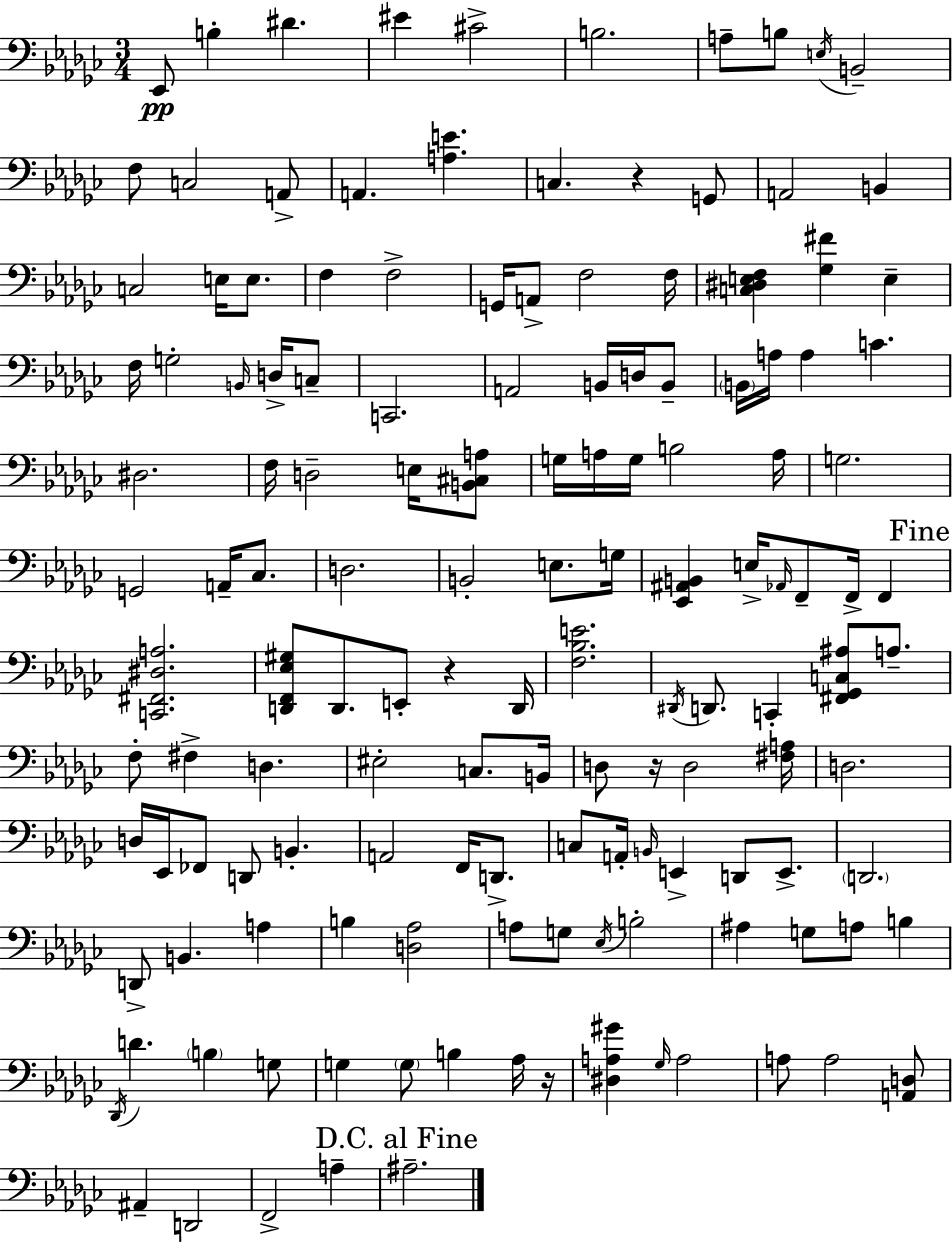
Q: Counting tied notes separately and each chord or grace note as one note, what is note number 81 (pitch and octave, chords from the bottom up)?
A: F3